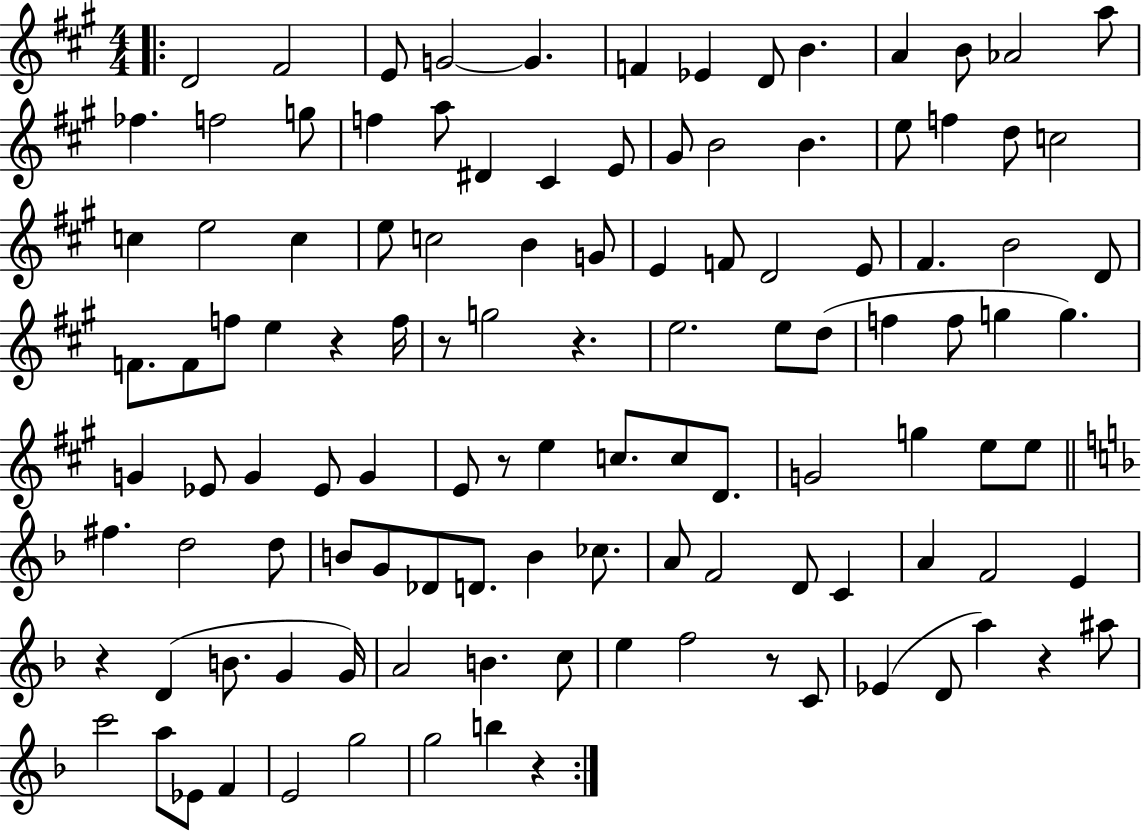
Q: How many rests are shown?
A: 8